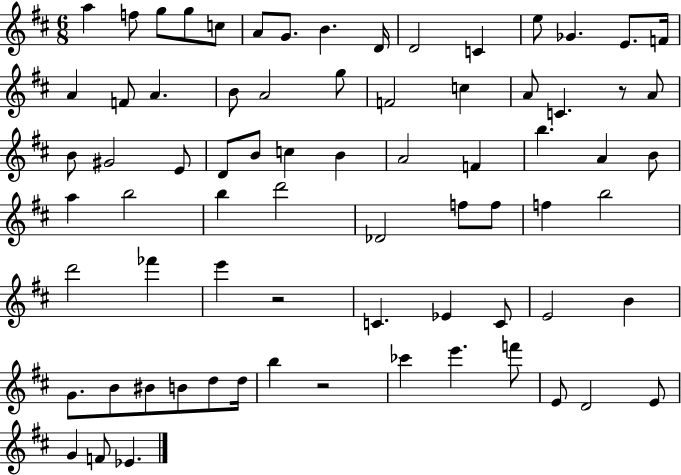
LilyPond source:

{
  \clef treble
  \numericTimeSignature
  \time 6/8
  \key d \major
  a''4 f''8 g''8 g''8 c''8 | a'8 g'8. b'4. d'16 | d'2 c'4 | e''8 ges'4. e'8. f'16 | \break a'4 f'8 a'4. | b'8 a'2 g''8 | f'2 c''4 | a'8 c'4. r8 a'8 | \break b'8 gis'2 e'8 | d'8 b'8 c''4 b'4 | a'2 f'4 | b''4. a'4 b'8 | \break a''4 b''2 | b''4 d'''2 | des'2 f''8 f''8 | f''4 b''2 | \break d'''2 fes'''4 | e'''4 r2 | c'4. ees'4 c'8 | e'2 b'4 | \break g'8. b'8 bis'8 b'8 d''8 d''16 | b''4 r2 | ces'''4 e'''4. f'''8 | e'8 d'2 e'8 | \break g'4 f'8 ees'4. | \bar "|."
}